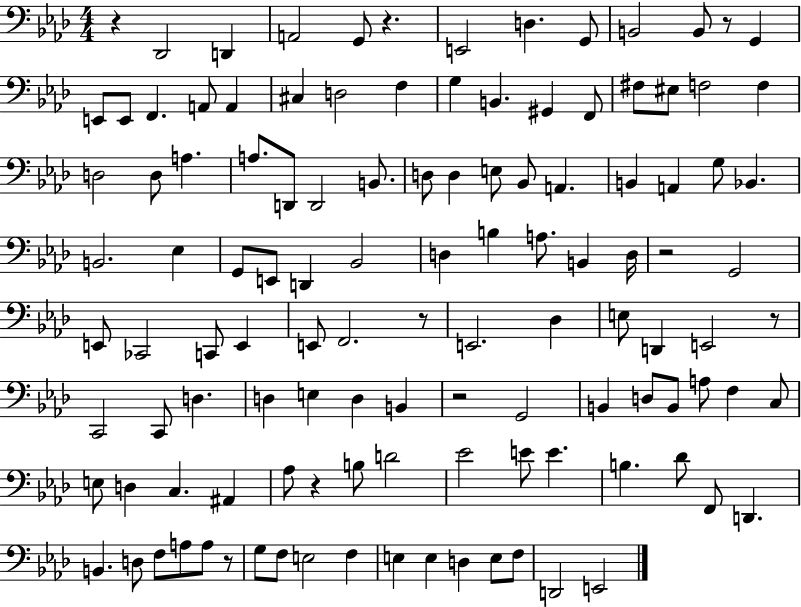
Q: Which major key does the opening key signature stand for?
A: Ab major